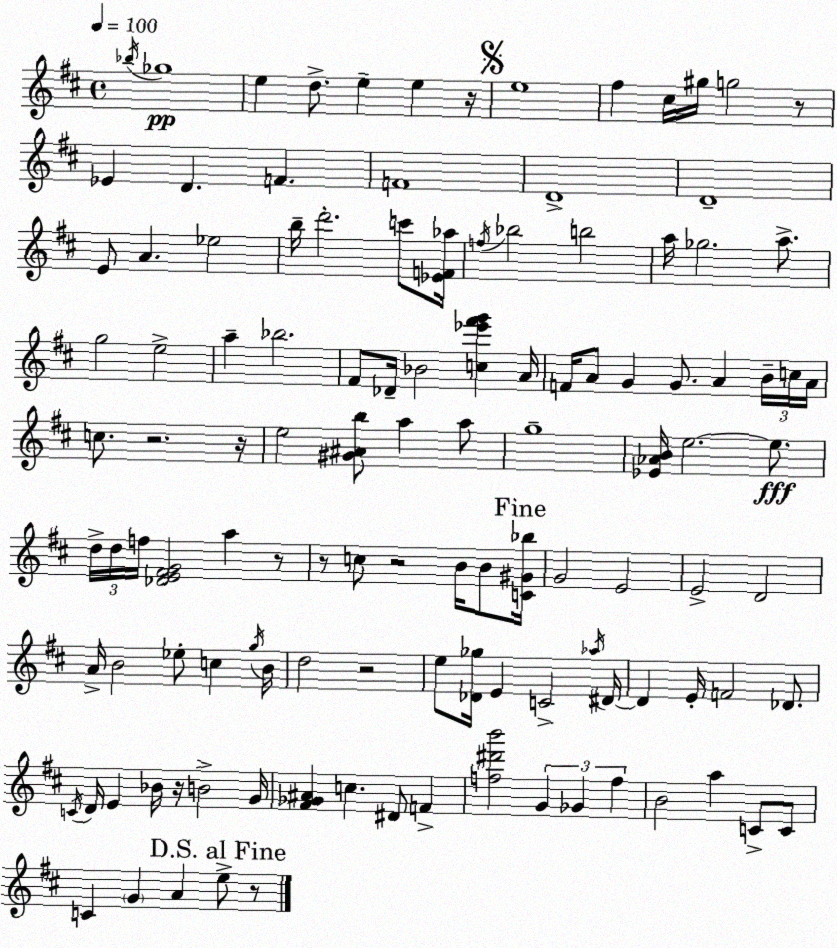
X:1
T:
M:C
L:1/8
Q:1/4=100
K:D
{/_b/2} !pp!_g8 | e2 !accent!d3/2 !tenuto!e2 e2 z/2 !segno!| e8 | f2 c/2 ^g/2 =g4 z |
_E2 D3 =F3 | =F8 | !accent!D8 | !tenuto!D8 |
E A3 _e4 | !tenuto!b/2 .d'6 =c' [_E=F_a]/2 | {/=f/2} _b4 =b4 | a/2 _g6 !accent!a3/2 |
g4 !accent!e4 | !tenuto!a2 _b6 | F !tenuto!_D/2 _B4 [=c_e'f'g']2 A/2 | =F/2 A G2 G3/2 A2 (3!tenuto!B/2 =c/2 A/2 |
=c3/2 z6 z/2 | e4 [^G^Ab] =a2 =a | !tenuto!g8 | [_E_AB]/2 =e6- !fff!=e3/2 |
(3!accent!d/2 d/2 =f/2 [_DE^FG]4 a2 z | z =c z4 B/2 B [=C^G_b]/2 "^Fine"| G4 E4 | !accent!E4 D4 |
!accent!A/2 B4 ._e =c2 {/g/2} B/2 | d4 z4 | e [_D_g]/2 E2 !accent!=C4 {/_a/2} ^D/2- | ^D2 .E/2 =F4 _D3/2 |
{/=C/2} D/2 E2 _B/2 z/2 !accent!=B4 G/2 | [F_G^A]2 =c3 ^D !accent!=F2 | [=f^d'b']4 (3G2 _G2 =f2 | B4 a2 !accent!=C =C |
=C2 G2 A2 !accent!e z "^D.S. al Fine"|]